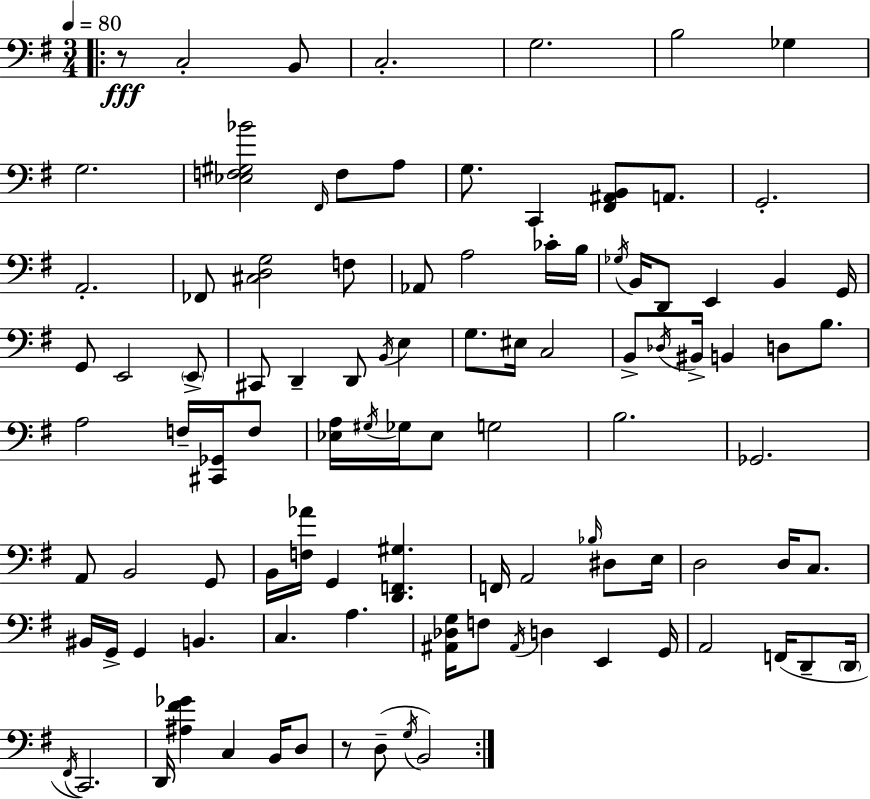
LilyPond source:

{
  \clef bass
  \numericTimeSignature
  \time 3/4
  \key e \minor
  \tempo 4 = 80
  \repeat volta 2 { \bar ".|:" r8\fff c2-. b,8 | c2.-. | g2. | b2 ges4 | \break g2. | <ees f gis bes'>2 \grace { fis,16 } f8 a8 | g8. c,4 <fis, ais, b,>8 a,8. | g,2.-. | \break a,2.-. | fes,8 <cis d g>2 f8 | aes,8 a2 ces'16-. b16 | \acciaccatura { ges16 } b,16 d,8 e,4 b,4 g,16 | \break g,8 e,2 \parenthesize e,8-> | cis,8 d,4-- d,8 \acciaccatura { b,16 } e4 | g8. eis16 c2 | b,8-> \acciaccatura { des16 } bis,16-> b,4 d8 b8. | \break a2 f16-- <cis, ges,>16 f8 | <ees a>16 \acciaccatura { gis16 } ges16 ees8 g2 | b2. | ges,2. | \break a,8 b,2 g,8 | b,16 <f aes'>16 g,4 <d, f, gis>4. | f,16 a,2 \grace { bes16 } dis8 e16 | d2 d16 c8. | \break bis,16 g,16-> g,4 b,4. | c4. a4. | <ais, des g>16 f8 \acciaccatura { ais,16 } d4 e,4 g,16 | a,2 f,16( d,8-- \parenthesize d,16 | \break \acciaccatura { fis,16 }) c,2. | d,16 <ais fis' ges'>4 c4 b,16 d8 | r8 d8--( \acciaccatura { g16 } b,2) | }
}